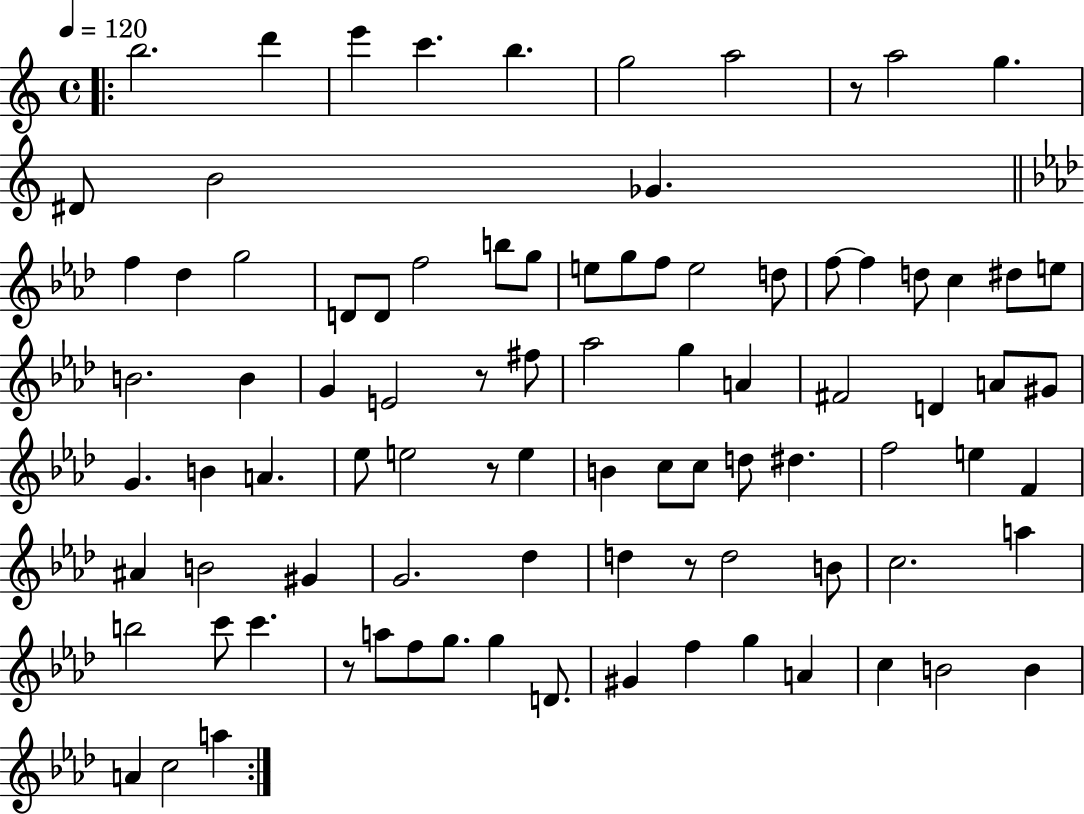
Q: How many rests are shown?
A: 5